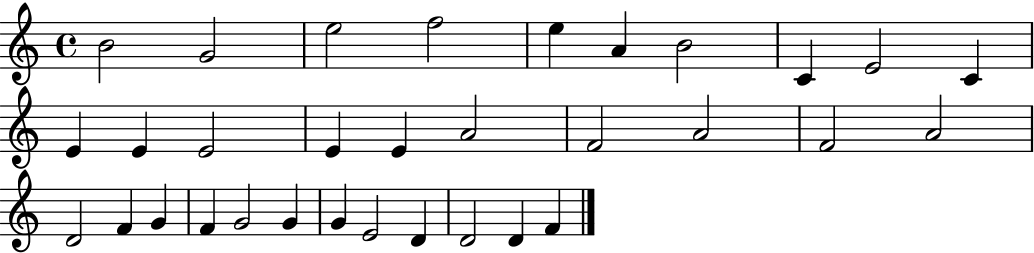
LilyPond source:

{
  \clef treble
  \time 4/4
  \defaultTimeSignature
  \key c \major
  b'2 g'2 | e''2 f''2 | e''4 a'4 b'2 | c'4 e'2 c'4 | \break e'4 e'4 e'2 | e'4 e'4 a'2 | f'2 a'2 | f'2 a'2 | \break d'2 f'4 g'4 | f'4 g'2 g'4 | g'4 e'2 d'4 | d'2 d'4 f'4 | \break \bar "|."
}